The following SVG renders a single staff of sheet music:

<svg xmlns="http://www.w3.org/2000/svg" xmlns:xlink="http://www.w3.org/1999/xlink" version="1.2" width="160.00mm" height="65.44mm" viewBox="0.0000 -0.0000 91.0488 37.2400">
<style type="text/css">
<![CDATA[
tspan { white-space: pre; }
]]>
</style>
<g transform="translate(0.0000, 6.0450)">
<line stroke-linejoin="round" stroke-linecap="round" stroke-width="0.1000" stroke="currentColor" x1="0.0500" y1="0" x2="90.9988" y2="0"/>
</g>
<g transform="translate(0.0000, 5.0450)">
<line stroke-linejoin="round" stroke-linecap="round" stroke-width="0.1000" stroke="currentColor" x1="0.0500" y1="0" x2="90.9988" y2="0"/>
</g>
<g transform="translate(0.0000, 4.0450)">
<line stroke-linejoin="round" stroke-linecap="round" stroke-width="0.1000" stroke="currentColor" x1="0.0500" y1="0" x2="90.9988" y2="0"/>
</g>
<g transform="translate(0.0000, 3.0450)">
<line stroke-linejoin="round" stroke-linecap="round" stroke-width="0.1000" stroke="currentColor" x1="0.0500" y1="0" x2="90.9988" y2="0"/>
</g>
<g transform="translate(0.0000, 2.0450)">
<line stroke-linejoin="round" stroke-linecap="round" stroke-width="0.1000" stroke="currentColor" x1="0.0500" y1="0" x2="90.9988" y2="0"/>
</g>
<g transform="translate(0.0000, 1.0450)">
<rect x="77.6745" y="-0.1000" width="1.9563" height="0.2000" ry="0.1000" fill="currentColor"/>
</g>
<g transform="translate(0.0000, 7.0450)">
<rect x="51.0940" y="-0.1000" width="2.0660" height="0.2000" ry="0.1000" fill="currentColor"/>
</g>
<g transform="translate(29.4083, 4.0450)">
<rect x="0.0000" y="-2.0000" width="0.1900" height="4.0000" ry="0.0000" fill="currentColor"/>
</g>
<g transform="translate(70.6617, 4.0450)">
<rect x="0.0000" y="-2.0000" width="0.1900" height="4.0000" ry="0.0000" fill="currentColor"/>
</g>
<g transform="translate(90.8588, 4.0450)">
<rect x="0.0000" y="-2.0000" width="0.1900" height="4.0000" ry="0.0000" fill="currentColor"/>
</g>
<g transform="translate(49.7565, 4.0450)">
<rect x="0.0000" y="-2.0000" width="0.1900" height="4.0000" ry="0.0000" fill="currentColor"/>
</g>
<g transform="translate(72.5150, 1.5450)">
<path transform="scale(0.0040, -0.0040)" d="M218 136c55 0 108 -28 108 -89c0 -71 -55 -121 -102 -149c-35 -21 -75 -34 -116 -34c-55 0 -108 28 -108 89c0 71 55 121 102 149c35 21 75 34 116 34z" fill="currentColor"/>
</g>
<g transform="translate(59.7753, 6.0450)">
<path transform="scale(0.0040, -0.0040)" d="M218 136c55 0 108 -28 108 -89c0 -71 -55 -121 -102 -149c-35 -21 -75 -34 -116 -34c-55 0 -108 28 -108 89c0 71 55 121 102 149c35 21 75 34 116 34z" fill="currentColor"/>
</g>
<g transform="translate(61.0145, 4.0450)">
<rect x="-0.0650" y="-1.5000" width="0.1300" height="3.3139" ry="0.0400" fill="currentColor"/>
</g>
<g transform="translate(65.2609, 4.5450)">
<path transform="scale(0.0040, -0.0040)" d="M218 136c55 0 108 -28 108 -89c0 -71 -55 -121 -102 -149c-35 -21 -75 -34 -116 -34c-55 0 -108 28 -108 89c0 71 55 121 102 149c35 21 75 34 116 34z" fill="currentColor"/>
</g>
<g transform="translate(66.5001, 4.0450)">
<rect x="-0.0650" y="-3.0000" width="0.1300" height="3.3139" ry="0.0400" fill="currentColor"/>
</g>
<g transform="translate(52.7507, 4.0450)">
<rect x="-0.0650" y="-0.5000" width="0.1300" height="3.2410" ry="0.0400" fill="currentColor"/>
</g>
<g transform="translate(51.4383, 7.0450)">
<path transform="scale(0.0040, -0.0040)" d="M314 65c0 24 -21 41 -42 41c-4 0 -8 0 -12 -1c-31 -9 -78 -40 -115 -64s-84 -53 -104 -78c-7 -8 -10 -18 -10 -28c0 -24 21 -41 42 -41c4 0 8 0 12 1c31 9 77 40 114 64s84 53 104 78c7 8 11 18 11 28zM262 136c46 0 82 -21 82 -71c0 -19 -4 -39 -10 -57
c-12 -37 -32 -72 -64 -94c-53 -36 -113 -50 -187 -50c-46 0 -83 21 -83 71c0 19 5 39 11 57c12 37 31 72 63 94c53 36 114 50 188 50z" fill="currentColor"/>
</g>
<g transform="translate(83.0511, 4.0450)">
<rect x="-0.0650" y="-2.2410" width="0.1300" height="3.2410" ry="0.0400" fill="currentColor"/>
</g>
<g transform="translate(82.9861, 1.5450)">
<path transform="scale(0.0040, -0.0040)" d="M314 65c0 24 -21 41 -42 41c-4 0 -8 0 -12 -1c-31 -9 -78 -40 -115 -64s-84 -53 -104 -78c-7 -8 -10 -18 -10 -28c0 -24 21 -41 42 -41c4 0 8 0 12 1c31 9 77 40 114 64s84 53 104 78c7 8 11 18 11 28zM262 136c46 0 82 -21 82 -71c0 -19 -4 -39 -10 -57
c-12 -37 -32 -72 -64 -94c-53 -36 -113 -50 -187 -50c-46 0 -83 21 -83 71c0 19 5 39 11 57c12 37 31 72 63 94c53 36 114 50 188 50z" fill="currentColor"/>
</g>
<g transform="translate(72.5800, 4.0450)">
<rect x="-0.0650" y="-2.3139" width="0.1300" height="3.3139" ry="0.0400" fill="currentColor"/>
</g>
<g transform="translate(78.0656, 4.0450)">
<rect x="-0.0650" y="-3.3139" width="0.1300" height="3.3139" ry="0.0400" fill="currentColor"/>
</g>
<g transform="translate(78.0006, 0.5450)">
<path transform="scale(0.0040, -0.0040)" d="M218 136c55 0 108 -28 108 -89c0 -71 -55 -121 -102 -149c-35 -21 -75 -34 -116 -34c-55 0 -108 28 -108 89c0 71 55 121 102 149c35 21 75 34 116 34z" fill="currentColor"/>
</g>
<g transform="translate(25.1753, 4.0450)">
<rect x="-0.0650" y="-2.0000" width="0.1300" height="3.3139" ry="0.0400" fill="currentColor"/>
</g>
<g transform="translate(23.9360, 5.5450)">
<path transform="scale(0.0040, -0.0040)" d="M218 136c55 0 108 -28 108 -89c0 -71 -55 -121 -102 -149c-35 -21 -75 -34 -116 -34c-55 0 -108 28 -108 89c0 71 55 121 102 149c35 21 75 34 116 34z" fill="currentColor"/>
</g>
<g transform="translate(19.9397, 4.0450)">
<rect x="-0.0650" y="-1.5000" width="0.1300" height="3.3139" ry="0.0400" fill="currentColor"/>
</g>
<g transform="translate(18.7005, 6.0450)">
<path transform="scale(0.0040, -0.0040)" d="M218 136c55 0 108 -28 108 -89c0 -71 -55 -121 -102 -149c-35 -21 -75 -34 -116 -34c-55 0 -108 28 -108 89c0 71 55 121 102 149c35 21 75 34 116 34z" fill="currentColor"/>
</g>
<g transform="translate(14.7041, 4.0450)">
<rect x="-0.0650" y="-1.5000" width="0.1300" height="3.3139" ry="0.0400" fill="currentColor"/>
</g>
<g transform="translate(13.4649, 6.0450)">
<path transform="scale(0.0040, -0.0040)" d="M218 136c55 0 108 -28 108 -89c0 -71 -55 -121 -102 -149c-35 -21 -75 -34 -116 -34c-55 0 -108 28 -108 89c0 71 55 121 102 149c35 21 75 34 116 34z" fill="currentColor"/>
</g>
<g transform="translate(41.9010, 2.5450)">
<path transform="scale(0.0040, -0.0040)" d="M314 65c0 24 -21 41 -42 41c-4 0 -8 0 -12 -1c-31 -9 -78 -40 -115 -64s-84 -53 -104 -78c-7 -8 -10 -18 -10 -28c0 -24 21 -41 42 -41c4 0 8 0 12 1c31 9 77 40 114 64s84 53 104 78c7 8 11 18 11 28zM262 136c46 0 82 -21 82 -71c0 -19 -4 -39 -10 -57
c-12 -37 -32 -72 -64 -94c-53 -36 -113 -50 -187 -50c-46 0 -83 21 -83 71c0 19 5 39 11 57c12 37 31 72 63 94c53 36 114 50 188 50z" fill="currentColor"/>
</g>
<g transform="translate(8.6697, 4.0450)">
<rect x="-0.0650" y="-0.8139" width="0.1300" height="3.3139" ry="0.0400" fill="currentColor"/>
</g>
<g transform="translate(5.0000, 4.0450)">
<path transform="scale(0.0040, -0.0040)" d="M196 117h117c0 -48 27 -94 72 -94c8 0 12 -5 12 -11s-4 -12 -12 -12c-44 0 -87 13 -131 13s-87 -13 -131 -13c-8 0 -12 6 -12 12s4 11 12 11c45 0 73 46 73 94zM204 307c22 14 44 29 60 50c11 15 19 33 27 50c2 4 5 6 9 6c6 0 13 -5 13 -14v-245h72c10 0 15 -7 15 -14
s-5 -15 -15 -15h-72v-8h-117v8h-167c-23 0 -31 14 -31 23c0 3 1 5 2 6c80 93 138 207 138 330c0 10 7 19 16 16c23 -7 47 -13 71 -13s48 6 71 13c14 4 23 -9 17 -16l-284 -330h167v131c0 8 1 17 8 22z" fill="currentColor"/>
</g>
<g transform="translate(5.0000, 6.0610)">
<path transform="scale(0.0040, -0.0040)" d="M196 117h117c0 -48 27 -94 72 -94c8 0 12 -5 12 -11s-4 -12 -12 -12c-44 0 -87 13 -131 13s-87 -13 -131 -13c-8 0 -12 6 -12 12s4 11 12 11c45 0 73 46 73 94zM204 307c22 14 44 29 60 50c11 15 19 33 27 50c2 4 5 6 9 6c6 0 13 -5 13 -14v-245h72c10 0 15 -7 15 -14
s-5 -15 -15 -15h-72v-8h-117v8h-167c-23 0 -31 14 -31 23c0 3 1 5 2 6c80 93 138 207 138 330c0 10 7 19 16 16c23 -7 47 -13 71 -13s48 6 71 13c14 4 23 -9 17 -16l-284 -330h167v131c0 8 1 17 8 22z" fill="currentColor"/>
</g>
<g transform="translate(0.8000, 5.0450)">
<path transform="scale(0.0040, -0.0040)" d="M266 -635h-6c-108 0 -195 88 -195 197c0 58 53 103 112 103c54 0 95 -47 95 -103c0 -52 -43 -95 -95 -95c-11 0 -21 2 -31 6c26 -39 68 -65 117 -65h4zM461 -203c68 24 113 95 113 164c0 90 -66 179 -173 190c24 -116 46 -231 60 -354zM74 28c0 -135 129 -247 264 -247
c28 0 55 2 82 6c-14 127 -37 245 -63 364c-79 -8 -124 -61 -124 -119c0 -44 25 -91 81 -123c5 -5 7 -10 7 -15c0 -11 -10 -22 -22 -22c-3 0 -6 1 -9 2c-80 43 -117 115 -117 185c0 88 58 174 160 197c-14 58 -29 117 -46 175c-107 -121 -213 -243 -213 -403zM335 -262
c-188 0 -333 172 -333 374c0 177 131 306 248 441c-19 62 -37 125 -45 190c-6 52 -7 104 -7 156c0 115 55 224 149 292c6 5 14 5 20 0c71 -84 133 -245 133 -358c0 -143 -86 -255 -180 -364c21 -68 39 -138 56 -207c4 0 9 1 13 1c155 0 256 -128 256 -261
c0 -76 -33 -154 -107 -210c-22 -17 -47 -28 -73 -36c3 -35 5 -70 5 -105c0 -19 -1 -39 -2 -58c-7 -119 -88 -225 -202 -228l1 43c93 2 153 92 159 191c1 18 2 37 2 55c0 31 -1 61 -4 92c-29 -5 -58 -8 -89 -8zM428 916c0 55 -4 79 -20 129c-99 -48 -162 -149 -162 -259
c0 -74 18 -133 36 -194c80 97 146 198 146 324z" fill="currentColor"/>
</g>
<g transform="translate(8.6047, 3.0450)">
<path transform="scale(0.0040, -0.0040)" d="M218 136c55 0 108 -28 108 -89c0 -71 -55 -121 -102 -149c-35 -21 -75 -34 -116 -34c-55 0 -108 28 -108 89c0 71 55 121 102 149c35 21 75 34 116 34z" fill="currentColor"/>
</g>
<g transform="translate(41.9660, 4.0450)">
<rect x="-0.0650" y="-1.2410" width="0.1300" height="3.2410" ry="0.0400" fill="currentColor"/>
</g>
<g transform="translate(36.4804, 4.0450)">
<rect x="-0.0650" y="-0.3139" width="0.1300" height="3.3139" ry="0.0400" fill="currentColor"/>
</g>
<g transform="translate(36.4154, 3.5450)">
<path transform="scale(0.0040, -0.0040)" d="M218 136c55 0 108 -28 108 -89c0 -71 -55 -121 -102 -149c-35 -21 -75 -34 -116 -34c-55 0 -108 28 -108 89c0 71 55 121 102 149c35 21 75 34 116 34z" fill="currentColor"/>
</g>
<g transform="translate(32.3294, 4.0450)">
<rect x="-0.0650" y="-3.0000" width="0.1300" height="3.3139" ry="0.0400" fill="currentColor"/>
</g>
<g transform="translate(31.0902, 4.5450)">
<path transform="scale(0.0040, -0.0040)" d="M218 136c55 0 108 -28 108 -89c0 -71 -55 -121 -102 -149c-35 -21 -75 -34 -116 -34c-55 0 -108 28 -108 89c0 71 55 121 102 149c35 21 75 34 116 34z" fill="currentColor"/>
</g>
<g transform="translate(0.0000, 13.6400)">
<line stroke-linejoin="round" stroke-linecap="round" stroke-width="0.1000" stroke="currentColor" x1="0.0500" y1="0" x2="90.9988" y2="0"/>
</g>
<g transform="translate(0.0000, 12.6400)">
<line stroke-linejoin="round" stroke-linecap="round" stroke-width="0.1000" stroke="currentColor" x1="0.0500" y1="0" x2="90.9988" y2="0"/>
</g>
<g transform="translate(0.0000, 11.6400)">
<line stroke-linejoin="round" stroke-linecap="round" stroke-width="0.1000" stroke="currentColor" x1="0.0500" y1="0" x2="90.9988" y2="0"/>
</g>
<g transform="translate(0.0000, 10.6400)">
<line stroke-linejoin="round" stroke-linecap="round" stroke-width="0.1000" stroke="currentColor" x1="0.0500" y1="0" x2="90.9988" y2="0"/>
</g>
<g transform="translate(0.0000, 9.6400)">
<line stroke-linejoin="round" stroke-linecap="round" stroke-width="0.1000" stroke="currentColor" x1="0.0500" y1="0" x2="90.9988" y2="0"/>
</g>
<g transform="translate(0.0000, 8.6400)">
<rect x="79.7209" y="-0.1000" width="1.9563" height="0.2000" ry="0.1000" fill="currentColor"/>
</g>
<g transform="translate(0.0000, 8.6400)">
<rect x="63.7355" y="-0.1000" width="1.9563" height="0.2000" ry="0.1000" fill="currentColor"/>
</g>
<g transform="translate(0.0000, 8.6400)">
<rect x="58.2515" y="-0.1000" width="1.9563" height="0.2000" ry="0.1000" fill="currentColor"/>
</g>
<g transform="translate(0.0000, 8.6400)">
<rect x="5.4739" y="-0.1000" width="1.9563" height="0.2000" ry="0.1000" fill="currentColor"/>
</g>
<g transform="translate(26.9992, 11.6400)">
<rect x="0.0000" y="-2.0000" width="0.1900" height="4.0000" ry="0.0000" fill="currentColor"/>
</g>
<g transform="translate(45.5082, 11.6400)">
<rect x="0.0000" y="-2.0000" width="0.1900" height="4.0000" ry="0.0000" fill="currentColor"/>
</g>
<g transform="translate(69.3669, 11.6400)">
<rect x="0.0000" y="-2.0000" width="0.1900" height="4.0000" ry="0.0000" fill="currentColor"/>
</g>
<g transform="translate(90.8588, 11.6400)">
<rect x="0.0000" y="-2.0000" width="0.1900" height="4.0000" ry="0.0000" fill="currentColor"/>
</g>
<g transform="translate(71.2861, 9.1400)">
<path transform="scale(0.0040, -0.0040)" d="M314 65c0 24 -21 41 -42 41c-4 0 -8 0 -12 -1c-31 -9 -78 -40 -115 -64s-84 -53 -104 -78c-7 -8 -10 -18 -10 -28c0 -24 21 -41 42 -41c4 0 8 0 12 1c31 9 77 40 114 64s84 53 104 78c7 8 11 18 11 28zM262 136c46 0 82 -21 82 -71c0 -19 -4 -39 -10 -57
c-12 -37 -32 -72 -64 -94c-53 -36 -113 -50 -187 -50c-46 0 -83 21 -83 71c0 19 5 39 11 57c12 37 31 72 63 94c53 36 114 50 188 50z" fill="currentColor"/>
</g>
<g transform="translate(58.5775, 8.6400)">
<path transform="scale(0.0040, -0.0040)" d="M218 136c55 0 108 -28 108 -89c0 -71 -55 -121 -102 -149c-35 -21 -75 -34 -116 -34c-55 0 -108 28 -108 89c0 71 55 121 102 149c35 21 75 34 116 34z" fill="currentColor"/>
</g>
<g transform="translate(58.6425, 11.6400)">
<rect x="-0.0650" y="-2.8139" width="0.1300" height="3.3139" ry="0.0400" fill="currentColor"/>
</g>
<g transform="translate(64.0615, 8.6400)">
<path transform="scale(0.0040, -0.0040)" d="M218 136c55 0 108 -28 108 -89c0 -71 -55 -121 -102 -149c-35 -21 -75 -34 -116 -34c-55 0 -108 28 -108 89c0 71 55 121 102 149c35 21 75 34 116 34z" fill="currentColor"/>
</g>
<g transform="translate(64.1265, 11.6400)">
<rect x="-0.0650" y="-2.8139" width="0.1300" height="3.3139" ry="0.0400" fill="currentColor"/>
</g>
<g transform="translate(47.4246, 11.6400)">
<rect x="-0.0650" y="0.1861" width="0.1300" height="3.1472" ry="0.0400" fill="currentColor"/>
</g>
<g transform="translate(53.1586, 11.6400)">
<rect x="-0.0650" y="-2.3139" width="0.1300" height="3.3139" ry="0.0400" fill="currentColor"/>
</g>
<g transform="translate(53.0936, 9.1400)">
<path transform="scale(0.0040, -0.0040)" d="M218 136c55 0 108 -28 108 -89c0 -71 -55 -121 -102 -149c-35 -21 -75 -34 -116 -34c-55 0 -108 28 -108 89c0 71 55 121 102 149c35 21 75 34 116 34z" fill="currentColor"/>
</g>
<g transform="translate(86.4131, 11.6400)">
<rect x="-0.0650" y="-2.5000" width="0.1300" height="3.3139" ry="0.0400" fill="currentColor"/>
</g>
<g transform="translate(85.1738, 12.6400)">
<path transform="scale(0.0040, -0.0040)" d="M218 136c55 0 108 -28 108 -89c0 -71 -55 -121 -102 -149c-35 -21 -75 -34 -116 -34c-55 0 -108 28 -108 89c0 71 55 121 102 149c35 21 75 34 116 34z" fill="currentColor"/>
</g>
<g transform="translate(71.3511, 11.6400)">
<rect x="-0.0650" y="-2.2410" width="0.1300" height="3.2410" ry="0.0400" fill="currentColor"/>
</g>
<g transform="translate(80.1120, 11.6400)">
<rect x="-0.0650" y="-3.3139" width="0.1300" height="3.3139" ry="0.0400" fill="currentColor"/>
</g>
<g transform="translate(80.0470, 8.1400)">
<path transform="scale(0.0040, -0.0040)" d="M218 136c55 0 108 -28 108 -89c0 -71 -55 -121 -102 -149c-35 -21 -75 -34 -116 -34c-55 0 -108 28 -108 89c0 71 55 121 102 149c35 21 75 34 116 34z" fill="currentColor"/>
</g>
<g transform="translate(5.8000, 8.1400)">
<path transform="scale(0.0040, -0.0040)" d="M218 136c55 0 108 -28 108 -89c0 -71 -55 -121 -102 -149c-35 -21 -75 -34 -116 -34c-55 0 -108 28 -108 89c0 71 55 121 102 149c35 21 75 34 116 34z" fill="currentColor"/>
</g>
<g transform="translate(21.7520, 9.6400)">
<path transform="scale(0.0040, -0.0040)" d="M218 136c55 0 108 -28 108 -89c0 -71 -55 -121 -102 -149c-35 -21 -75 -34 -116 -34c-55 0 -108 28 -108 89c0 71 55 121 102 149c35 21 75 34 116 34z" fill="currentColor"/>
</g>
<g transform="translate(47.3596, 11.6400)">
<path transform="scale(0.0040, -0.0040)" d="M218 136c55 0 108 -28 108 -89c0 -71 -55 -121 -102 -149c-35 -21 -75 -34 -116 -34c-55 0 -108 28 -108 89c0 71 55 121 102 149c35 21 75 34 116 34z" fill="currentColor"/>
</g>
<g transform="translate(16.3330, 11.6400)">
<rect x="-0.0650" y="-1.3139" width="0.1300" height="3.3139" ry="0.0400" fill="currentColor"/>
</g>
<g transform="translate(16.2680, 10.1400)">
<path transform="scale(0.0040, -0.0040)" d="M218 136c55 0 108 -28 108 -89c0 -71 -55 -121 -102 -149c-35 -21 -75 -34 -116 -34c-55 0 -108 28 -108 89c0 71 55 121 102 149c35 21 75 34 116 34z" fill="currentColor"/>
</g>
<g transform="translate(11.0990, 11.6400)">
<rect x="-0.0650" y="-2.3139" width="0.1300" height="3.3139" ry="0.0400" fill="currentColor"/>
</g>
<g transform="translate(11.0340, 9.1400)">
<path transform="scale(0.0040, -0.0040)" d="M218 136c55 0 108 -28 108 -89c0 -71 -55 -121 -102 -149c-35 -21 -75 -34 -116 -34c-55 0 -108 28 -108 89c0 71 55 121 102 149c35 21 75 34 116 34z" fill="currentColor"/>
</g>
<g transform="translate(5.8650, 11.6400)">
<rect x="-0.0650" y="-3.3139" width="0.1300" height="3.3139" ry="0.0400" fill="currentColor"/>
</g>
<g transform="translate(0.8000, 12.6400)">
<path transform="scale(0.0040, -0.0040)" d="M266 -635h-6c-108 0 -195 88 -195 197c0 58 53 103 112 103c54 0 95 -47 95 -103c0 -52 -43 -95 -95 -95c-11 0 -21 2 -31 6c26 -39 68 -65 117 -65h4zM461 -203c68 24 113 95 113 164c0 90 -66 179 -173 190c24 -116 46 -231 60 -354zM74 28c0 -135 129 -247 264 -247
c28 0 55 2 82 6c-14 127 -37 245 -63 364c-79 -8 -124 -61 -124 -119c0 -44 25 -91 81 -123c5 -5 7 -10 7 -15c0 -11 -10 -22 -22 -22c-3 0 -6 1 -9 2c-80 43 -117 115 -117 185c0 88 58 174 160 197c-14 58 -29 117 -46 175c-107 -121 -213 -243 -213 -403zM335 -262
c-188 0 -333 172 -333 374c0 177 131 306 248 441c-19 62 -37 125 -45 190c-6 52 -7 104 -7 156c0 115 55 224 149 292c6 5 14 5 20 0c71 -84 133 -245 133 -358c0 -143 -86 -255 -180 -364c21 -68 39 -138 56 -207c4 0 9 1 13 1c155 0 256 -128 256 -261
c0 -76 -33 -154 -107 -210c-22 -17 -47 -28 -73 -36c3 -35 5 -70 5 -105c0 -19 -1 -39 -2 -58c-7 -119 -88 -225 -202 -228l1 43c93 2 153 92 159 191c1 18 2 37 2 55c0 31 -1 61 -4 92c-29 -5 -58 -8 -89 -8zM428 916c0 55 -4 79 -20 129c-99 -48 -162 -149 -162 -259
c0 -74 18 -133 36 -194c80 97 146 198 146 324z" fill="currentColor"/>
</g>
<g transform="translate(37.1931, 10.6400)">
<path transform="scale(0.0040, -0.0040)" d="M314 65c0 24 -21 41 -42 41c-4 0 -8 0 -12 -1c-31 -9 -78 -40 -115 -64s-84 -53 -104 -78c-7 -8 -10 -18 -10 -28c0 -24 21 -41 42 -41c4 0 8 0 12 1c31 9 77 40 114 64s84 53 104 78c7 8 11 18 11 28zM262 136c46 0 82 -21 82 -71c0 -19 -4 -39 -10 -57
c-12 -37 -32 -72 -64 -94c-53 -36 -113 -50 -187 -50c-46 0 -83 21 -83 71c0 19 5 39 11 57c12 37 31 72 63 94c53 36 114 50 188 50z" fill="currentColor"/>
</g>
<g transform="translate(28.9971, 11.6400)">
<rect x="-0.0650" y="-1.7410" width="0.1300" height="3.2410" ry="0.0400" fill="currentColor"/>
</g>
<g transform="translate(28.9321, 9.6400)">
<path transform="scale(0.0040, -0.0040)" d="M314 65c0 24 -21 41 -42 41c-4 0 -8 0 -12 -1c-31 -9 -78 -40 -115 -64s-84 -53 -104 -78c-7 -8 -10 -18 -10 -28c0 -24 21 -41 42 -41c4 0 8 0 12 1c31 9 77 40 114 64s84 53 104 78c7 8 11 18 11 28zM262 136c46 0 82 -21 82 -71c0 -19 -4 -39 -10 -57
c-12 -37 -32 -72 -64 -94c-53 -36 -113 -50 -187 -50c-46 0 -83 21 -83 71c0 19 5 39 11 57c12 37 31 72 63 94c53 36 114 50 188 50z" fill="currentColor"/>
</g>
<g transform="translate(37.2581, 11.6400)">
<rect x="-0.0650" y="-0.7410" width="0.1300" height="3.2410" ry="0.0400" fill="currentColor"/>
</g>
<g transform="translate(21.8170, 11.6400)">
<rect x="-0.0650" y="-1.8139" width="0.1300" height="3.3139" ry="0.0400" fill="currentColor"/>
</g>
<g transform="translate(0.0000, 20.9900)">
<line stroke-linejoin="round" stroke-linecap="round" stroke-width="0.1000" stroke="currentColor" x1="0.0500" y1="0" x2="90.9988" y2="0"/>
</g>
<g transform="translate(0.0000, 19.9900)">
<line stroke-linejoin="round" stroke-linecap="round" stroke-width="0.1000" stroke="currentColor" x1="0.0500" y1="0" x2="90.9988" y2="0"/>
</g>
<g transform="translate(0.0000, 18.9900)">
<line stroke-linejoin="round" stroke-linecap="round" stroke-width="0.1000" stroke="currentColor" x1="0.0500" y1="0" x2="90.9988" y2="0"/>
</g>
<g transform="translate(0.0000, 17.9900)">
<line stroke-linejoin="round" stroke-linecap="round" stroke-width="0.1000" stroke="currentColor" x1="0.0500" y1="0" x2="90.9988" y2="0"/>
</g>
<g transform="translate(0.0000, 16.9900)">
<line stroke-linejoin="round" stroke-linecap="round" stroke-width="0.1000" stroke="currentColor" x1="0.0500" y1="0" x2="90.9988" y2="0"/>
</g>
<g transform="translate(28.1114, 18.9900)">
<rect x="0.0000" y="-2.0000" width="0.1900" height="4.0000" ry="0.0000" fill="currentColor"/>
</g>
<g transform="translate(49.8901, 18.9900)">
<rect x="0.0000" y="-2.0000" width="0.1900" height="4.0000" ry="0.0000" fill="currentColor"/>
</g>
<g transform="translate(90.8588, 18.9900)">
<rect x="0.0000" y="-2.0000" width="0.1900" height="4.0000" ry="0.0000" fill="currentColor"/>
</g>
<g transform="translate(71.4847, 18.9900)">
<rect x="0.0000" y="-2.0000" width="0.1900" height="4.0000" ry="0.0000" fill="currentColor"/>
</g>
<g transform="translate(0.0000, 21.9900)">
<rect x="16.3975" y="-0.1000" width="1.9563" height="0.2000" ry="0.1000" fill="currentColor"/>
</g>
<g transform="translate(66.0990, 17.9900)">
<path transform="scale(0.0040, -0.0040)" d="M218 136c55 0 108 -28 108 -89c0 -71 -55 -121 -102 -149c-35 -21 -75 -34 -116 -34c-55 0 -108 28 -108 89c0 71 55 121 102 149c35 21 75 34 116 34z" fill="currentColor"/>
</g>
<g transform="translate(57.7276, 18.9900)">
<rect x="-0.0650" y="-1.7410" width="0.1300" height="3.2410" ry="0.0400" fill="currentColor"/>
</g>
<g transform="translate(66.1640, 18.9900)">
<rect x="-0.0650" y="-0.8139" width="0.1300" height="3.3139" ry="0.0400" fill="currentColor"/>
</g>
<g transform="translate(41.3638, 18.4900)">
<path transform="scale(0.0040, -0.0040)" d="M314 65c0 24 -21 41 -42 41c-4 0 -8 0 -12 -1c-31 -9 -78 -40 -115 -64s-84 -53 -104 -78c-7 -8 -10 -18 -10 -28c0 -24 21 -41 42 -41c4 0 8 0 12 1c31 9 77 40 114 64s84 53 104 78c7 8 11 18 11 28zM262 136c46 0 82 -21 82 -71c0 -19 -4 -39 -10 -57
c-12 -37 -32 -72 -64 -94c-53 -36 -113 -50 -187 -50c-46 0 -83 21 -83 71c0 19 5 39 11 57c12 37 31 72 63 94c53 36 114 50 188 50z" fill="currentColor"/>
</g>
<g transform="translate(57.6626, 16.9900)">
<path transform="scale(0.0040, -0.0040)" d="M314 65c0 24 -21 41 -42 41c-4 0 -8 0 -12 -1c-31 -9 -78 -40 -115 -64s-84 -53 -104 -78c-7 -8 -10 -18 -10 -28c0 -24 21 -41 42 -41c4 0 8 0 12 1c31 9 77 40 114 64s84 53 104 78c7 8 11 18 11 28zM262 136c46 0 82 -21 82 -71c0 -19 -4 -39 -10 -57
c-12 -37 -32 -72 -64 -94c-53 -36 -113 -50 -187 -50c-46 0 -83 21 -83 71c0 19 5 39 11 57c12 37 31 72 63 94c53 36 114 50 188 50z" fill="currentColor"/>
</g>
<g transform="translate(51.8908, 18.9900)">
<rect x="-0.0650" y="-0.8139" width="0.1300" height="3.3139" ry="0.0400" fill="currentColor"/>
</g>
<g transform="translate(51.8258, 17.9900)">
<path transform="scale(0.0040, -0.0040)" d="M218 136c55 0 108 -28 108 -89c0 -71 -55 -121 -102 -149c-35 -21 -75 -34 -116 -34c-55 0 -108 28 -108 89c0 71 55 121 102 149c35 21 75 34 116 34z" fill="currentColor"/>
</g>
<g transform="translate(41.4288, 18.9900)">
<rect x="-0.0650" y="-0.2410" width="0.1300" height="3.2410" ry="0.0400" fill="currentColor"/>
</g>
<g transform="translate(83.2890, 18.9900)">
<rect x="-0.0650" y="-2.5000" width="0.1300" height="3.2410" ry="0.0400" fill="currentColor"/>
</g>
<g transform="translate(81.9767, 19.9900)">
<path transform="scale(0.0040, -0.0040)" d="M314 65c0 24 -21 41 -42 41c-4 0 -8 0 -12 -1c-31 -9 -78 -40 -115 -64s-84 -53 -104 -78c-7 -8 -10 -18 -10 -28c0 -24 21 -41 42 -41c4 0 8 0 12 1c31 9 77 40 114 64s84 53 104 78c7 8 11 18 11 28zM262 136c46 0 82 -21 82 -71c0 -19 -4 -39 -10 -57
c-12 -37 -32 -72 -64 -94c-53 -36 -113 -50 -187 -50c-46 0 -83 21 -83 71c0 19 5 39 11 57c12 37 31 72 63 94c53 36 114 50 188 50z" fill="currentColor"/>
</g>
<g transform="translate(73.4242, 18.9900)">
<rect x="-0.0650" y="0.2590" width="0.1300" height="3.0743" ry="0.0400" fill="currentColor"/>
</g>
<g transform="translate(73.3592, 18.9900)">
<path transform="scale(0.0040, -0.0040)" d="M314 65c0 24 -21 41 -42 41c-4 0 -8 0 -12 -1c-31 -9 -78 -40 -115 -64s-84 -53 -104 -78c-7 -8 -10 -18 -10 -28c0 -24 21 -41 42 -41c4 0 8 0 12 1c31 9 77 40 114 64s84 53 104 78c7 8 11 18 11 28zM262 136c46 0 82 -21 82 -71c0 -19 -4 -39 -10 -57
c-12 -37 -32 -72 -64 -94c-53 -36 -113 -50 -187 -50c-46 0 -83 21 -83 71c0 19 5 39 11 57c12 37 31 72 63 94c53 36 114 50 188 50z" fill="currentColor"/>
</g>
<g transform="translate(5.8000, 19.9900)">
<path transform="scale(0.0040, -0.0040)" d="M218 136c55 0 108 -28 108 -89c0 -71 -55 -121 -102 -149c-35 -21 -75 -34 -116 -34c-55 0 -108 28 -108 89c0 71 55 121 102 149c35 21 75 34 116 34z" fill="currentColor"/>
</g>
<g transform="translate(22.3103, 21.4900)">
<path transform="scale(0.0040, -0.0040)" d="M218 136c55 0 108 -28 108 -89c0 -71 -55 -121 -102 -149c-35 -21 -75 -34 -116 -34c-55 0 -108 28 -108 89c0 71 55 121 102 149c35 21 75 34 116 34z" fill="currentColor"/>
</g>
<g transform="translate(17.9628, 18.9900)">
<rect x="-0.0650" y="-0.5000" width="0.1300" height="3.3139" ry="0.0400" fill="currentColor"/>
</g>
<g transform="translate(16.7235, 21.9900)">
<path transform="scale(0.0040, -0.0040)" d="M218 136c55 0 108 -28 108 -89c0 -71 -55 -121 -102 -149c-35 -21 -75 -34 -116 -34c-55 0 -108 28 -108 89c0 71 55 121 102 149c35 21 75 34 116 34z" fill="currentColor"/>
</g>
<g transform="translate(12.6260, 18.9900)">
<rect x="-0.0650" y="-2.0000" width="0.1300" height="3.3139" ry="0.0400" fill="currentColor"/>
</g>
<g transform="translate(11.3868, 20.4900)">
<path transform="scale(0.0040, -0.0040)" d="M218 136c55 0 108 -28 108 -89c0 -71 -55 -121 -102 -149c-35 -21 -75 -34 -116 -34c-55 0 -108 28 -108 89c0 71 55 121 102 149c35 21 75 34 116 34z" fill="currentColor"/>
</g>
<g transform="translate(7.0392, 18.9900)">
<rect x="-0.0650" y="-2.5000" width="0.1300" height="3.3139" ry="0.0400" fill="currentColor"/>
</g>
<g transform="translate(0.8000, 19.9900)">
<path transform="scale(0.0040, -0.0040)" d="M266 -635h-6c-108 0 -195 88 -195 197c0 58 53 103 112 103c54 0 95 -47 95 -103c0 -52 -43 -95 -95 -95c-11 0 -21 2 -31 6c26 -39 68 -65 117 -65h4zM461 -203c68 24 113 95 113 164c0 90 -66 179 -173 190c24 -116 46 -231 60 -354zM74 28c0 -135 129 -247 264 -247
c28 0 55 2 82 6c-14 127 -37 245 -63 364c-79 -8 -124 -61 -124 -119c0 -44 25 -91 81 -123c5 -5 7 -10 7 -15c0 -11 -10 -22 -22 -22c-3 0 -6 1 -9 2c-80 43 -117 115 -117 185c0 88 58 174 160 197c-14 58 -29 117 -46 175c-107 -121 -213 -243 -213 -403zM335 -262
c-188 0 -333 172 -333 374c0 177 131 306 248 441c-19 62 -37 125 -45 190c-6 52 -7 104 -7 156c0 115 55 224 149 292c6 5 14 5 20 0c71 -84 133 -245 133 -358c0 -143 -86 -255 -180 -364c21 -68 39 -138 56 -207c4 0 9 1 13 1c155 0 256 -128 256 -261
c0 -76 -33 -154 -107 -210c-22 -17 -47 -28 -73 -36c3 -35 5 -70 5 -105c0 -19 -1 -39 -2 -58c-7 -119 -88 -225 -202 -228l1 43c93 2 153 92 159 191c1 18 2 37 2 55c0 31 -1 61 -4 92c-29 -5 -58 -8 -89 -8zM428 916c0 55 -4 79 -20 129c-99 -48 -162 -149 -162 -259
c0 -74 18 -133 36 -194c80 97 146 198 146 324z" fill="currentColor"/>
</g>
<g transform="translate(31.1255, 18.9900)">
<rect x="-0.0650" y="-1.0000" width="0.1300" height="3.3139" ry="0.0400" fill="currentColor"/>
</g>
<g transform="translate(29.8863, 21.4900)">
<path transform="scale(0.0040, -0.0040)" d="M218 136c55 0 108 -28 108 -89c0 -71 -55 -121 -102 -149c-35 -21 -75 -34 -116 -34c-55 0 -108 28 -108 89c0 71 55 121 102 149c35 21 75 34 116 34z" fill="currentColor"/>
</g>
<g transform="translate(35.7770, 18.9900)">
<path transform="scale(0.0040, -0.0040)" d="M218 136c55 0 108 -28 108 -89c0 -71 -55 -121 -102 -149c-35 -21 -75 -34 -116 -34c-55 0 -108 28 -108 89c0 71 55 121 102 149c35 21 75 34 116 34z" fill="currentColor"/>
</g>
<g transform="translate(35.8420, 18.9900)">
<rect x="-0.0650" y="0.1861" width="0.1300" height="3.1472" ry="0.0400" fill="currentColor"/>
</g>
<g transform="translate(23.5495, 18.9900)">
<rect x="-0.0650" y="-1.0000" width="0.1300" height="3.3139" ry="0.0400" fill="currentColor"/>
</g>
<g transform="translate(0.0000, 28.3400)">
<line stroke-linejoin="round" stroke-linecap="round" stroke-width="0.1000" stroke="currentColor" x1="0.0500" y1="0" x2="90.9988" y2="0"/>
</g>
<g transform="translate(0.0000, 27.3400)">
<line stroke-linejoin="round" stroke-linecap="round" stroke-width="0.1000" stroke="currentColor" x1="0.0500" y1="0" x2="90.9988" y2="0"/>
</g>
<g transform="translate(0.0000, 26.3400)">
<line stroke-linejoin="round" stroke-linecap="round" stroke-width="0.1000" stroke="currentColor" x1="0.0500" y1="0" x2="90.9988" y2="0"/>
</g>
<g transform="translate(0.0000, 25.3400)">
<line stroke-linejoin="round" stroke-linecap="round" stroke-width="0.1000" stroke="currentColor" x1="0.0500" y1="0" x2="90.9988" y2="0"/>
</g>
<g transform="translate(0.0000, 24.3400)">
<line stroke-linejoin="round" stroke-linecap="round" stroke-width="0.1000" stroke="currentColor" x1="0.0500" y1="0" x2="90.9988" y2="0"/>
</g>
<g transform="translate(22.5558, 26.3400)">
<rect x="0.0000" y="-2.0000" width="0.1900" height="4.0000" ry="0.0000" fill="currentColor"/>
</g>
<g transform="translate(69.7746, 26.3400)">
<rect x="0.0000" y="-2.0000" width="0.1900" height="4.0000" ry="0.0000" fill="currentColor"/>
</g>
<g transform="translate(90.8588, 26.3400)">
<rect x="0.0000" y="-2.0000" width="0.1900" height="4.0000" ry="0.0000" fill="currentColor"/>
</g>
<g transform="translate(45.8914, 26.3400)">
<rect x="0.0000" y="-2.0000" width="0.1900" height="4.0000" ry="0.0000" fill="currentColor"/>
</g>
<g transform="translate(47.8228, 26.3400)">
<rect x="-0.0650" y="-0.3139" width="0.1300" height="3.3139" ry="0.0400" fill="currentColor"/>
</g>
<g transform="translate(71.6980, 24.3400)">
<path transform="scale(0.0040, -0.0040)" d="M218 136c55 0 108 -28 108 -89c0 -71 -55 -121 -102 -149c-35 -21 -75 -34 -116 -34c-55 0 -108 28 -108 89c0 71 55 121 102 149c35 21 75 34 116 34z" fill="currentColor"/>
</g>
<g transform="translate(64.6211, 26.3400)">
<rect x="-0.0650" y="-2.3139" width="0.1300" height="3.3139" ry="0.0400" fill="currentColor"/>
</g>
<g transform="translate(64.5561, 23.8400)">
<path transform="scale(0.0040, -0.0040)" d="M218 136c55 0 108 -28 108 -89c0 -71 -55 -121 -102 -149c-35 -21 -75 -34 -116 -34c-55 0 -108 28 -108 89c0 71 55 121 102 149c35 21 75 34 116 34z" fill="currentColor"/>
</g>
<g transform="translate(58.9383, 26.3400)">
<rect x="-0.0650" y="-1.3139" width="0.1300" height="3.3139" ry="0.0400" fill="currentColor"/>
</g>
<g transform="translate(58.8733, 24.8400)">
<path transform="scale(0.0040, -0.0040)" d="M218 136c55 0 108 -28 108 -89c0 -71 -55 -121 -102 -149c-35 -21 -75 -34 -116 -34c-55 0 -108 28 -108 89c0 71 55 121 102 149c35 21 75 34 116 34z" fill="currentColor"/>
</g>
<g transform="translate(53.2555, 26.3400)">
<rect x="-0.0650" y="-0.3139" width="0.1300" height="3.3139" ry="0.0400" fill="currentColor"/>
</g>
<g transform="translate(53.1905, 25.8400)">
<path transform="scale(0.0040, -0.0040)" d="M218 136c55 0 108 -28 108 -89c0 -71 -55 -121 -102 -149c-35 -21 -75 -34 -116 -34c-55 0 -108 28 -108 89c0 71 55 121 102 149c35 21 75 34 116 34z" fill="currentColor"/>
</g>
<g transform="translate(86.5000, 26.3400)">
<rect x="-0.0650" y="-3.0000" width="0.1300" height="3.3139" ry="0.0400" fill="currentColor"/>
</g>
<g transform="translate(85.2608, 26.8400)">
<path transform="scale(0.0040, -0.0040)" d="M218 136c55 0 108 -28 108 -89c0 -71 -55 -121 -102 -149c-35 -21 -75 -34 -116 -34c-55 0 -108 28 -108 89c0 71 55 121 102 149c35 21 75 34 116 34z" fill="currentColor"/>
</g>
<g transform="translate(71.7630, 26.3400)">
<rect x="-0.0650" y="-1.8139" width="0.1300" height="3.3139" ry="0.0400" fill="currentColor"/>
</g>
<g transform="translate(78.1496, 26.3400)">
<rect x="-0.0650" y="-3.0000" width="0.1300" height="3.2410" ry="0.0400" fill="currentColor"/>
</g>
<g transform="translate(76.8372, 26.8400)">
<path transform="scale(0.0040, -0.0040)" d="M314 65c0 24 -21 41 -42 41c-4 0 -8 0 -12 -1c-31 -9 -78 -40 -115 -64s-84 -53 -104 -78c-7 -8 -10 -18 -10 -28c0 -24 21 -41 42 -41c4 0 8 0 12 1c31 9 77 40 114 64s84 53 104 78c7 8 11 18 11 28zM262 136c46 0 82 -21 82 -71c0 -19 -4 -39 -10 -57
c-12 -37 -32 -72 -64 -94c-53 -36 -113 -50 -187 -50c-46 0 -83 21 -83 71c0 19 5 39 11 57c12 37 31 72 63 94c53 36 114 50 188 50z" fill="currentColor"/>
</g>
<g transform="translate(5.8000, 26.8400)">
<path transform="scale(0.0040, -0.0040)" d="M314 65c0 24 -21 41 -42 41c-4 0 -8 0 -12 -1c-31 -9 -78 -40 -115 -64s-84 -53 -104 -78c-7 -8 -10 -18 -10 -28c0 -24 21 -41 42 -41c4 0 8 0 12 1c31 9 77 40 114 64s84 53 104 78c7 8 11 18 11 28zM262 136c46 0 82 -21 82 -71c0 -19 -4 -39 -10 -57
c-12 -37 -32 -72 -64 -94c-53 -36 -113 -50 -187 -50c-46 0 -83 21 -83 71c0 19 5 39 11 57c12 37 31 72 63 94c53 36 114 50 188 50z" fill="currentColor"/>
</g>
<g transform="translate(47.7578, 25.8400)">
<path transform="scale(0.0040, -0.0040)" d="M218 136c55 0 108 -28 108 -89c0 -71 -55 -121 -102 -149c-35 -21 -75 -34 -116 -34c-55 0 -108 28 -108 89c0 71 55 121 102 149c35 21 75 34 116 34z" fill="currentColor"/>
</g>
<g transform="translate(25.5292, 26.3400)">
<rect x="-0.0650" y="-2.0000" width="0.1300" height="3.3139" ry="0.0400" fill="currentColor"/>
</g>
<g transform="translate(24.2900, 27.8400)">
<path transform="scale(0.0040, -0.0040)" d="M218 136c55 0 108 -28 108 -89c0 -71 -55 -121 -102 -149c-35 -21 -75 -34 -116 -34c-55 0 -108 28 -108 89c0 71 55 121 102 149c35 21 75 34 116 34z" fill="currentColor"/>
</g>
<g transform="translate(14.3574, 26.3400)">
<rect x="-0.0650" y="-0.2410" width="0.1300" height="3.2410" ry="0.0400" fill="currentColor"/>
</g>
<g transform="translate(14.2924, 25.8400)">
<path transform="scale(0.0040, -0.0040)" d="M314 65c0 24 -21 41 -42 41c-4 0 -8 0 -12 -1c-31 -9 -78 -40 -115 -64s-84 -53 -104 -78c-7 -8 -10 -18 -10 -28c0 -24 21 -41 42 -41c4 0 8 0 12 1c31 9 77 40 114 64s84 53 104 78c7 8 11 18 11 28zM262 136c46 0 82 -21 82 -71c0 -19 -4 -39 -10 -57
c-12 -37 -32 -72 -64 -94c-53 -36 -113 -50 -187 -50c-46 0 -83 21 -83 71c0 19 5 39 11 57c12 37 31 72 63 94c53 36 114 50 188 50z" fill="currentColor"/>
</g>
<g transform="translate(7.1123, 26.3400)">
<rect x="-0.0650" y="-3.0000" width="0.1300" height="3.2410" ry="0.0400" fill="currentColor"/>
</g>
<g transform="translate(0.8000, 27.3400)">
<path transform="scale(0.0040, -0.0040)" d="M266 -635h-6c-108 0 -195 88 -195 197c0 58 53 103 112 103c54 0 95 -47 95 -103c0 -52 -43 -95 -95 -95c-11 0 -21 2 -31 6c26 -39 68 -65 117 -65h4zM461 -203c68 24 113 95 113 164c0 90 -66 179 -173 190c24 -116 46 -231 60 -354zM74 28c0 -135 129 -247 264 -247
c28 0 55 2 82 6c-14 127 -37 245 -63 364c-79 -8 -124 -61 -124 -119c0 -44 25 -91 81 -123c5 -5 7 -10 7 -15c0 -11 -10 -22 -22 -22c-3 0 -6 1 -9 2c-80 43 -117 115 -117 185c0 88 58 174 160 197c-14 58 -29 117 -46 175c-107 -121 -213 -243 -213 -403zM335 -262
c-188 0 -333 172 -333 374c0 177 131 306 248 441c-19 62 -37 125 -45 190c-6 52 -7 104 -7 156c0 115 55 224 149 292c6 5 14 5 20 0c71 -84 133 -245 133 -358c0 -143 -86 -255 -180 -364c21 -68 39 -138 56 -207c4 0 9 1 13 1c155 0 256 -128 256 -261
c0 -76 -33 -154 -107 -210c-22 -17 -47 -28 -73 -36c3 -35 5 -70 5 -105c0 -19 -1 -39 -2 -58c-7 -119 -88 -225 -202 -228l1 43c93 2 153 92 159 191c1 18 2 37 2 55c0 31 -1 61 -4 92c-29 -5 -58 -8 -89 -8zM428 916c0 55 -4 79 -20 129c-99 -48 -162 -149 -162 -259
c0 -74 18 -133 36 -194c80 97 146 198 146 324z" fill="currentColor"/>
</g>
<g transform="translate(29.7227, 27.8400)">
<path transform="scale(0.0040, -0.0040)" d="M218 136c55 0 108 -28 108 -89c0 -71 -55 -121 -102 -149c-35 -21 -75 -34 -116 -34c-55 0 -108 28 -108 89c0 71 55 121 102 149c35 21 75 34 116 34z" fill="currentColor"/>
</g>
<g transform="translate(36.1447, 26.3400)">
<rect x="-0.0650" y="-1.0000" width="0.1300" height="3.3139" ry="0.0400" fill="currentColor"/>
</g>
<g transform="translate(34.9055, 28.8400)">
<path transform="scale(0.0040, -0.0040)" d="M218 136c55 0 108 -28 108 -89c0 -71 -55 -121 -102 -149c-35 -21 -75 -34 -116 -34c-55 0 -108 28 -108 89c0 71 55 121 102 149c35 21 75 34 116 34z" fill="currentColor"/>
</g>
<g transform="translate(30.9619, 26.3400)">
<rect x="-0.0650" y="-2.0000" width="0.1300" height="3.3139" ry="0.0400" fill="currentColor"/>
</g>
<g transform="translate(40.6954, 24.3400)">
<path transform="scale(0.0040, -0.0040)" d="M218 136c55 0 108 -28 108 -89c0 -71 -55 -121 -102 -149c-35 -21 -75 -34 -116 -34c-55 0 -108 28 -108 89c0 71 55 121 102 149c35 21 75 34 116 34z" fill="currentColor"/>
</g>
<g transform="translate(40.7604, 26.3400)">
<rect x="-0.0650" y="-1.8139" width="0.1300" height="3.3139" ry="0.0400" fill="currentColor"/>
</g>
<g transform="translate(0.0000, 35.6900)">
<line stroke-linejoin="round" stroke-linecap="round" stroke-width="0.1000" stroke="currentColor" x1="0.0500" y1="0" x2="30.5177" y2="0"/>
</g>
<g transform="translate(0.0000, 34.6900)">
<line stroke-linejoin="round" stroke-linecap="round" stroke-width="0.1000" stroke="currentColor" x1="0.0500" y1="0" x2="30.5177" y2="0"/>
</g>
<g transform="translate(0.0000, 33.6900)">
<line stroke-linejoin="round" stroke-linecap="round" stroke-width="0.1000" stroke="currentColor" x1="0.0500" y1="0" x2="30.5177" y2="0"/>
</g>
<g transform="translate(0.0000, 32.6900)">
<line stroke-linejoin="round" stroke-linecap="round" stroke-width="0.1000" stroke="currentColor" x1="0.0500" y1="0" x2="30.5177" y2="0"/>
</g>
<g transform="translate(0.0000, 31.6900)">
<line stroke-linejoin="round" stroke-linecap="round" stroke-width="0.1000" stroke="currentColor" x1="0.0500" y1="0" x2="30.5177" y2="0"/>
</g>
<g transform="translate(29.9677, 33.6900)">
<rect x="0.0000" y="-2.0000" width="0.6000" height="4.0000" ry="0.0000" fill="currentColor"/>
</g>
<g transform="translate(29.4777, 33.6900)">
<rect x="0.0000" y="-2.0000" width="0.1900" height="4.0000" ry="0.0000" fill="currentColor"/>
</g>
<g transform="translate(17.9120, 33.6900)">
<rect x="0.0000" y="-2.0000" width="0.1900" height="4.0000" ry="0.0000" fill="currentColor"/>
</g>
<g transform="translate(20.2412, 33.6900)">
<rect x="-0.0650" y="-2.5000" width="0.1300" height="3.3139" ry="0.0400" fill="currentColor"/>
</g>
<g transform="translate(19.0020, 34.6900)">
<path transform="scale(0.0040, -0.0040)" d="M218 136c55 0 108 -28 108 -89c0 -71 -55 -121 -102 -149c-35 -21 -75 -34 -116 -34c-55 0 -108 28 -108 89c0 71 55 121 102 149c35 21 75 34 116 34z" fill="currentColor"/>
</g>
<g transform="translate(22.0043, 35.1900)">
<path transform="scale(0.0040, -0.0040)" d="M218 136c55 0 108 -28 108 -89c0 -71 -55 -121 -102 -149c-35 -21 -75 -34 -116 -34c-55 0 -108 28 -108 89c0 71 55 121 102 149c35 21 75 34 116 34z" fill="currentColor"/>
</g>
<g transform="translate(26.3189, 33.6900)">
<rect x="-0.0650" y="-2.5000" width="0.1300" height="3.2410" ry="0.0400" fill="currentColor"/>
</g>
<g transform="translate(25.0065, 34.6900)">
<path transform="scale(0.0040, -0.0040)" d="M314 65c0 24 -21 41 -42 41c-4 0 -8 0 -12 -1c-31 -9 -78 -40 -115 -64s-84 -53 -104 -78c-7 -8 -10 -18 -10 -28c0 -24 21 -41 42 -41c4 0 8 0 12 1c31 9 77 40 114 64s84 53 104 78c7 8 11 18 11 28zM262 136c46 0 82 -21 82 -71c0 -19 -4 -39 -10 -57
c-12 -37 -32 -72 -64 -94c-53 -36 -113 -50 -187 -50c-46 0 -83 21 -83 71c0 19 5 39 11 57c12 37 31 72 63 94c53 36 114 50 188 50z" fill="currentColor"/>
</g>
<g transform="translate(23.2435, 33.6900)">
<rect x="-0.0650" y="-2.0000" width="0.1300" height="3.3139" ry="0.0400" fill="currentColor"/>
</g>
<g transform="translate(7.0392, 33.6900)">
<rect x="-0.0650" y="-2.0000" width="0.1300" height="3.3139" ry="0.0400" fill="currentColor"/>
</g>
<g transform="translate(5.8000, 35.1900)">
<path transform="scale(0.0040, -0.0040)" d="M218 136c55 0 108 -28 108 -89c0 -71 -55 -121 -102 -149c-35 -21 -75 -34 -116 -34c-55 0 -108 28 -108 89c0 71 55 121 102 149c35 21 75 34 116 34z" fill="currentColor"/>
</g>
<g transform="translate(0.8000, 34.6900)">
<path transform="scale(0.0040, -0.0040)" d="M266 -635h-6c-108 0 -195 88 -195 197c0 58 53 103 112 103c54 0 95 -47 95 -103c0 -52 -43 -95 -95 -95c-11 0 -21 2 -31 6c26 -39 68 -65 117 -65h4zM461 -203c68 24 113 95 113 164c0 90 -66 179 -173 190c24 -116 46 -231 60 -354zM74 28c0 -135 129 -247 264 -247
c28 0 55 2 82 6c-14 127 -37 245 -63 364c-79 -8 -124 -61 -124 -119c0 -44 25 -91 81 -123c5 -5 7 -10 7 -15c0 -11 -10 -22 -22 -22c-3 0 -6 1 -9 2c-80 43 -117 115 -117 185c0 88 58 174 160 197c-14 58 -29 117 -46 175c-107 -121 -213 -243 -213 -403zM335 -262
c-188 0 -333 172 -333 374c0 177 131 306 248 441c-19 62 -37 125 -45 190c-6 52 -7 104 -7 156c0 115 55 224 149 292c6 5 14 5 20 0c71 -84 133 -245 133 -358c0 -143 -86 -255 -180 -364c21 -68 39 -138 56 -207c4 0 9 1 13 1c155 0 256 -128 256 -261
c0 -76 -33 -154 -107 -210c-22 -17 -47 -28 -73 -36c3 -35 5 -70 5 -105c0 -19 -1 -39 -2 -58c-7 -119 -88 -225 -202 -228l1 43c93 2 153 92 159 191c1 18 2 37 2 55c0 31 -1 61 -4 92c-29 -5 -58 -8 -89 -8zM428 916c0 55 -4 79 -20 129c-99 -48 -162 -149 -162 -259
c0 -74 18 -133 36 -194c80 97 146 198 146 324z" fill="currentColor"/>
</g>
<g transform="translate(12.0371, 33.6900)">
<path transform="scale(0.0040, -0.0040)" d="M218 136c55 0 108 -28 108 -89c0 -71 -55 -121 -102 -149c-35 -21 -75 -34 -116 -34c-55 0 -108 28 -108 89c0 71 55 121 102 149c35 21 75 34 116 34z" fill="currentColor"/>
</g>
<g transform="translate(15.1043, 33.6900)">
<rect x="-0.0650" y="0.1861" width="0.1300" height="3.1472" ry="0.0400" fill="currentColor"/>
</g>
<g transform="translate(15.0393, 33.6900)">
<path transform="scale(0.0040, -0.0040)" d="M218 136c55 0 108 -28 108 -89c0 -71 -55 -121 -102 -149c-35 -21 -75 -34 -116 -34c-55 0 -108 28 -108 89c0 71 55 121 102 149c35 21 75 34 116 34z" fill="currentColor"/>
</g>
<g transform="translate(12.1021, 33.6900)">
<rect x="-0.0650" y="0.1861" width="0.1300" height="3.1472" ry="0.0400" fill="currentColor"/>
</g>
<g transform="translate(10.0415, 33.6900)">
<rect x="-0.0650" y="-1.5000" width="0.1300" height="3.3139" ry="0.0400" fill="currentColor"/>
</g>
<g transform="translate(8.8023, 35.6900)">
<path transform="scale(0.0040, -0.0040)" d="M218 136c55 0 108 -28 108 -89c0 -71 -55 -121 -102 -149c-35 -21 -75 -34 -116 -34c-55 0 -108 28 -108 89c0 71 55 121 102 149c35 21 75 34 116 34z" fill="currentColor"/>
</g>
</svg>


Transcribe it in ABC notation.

X:1
T:
M:4/4
L:1/8
K:C
d2 E2 E2 F2 | A2 c2 e4 | C4 E2 A2 | g2 b2 g4 |
b2 g2 e2 f2 | f4 d4 | B2 g2 a2 a2 | g4 b2 G2 |
G2 F2 C2 D2 | D2 B2 c4 | d2 f4 d2 | B4 G4 |
A4 c4 | F2 F2 D2 f2 | c2 c2 e2 g2 | f2 A4 A2 |
F2 E2 B2 B2 | G2 F2 G4 |]